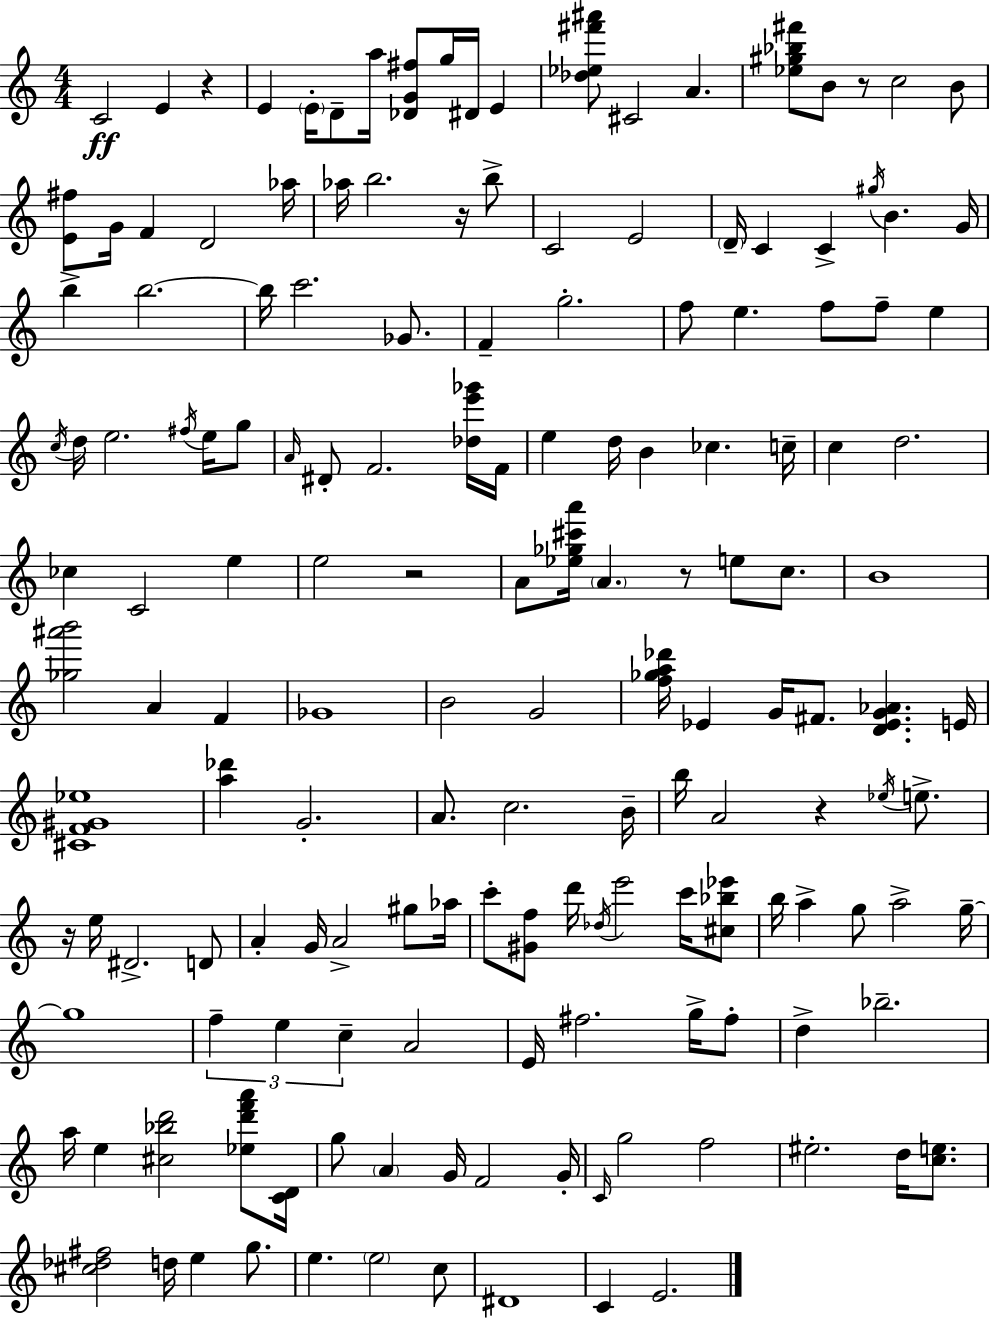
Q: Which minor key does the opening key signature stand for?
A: A minor